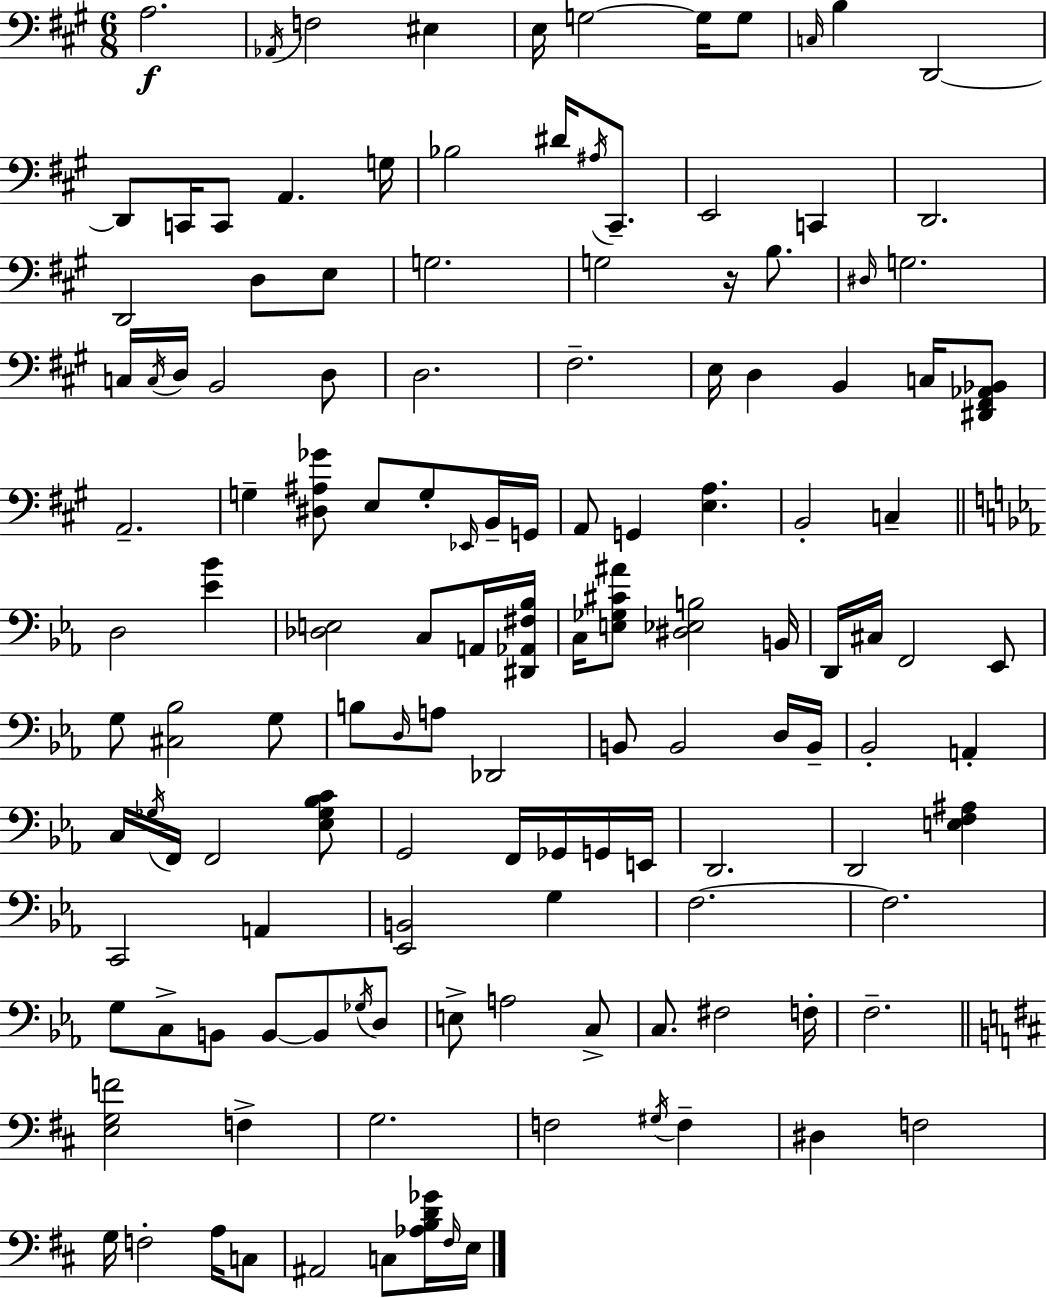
X:1
T:
M:6/8
L:1/8
K:A clef=bass
!f!A,6 | {/_A,,/2} =F,4 ^E,2 | E,/2 =G,4- =G,/2 =G, | {=C,/2} B,2 D,,4- |
D,, =C,,/2 =C,, A,,3 =G,/2 | _B,4 ^D/2 {/^A,/2} !tenuto!C,,3/2 | E,,4 =C,,2 | D,,6 |
D,,4 D, E, | =G,6 | =G,4 z/2 B,3/2 | {^D,/2} =G,6 |
=C,/2 {/=C,/2} D,/2 B,,4 D, | D,6 | !tenuto!F,6 | E,/2 D,2 B,,2 =C,/2 [^D,,F,,_A,,_B,,] |
!tenuto!A,,6 | !tenuto!=G,2 [^D,^A,_G] E, .=G, {_E,,/2} !tenuto!B,,/2 =G,,/2 | A,, =G,,2 [E,A,]3 | .B,,4 !tenuto!=C,2 ||
K:Eb clef=bass
D,4 [EB]2 | [_D,=E,]4 C, =A,,/2 [^D,,_A,,^F,B,]/2 | C,/2 [=E,_G,^C^A] [^D,_E,=B,]4 =B,,/2 | D,,/2 ^C,/2 F,,4 E,, |
G, [^C,B,]4 G, | =B, {D,/2} =A, _D,,4 | =B,, =B,,4 D,/2 !tenuto!=B,,/2 | .B,,4 .=A,,2 |
C,/2 {/_G,/2} F,,/2 F,,4 [E,_G,B,C] | G,,4 F,,/2 _G,,/2 =G,,/2 =E,,/2 | D,,6 | D,,4 [=E,F,^A,]2 |
C,,4 =A,,2 | [E,,=B,,]4 G,2 | F,6- | F,6 |
G, !accent!C, =B,, =B,,- =B,, {/_G,/2} D, | !accent!=E, =A,4 !accent!C, | C,3/2 ^F,4 .=F,/2 | !tenuto!F,6 ||
K:D clef=bass
[E,G,=F]4 !accent!=F,2 | G,6 | =F,4 {/^G,/2} !tenuto!=F,2 | ^D,2 =F,4 |
G,/2 .=F,4 A,/2 =C, | ^A,,4 =C, [_A,B,D_G]/2 {F,/2} E,/2 |]